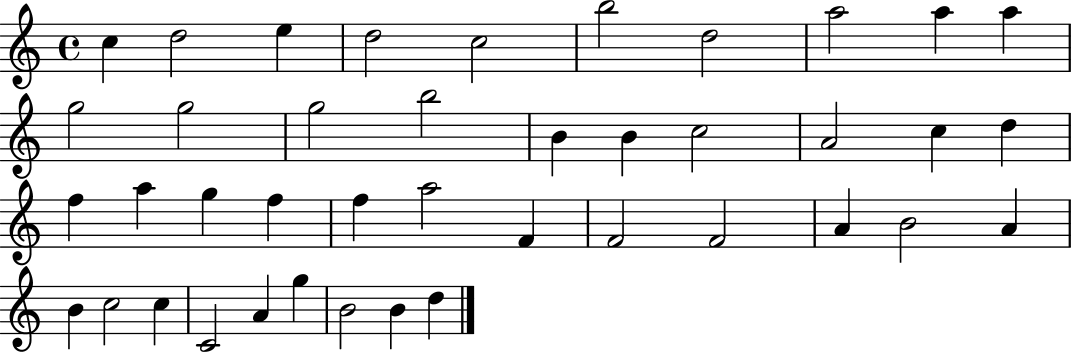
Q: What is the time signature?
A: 4/4